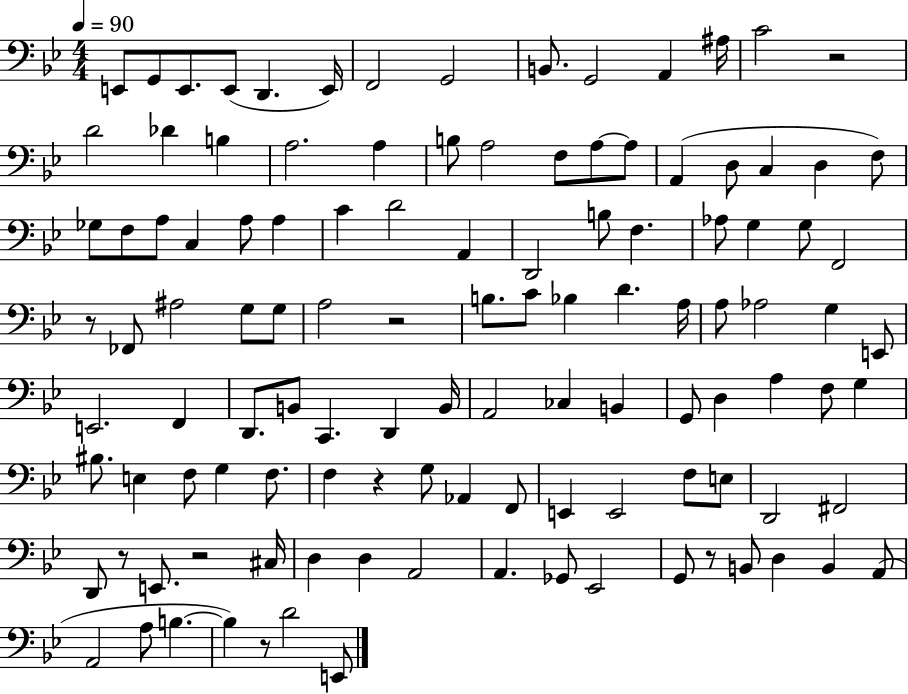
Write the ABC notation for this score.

X:1
T:
M:4/4
L:1/8
Q:1/4=90
K:Bb clef=bass
=E,, G,, =E,,3/2 (=E,, D,,3 =E,,/2) | F,,4 G,,4 | =B,,3/2 G,,4 A,,2 ^A,/2 | C4 z4 |
D4 _D2 =B,2 | A,6 A,2 | =B, A,4 F, A,- A, | (A,,2 D, C,2 D,2 F,) |
_G, F, A, C,2 A, A,2 | C2 D4 A,,2 | D,,4 =B, F,3 | _A, G,2 G, F,,4 |
z _F,, ^A,4 G, G, | A,4 z4 | =B,3/2 C _B,2 D3 A,/2 | A, _A,4 G,2 =E,, |
=E,,6 F,,2 | D,,3/2 =B,, C,,3 D,,2 =B,,/2 | A,,4 _C,2 =B,,2 | G,, D,2 A,2 F, G,2 |
^B,3/2 =E,2 F, G,2 F,3/2 | F,2 z2 G, _A,,2 F,, | =E,,2 =E,,4 F, =E, | D,,4 ^F,,4 |
D,, z =E,,3/2 z4 ^C,/2 | D,2 D,2 A,,4 | A,,3 _G,, E,,4 | G,, z =B,, D,2 =B,,2 (A,, |
A,,4 A, =B,3- | =B,2) z D4 =E,, |]